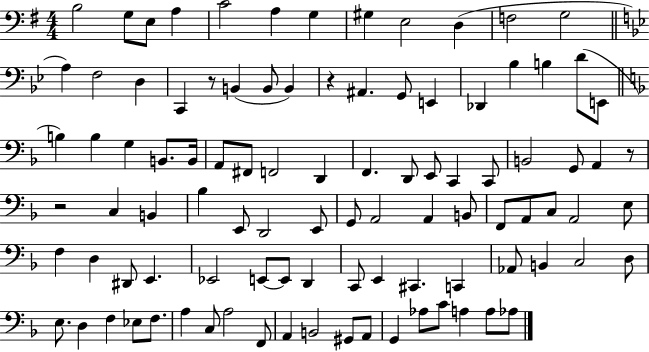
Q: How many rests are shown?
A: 4